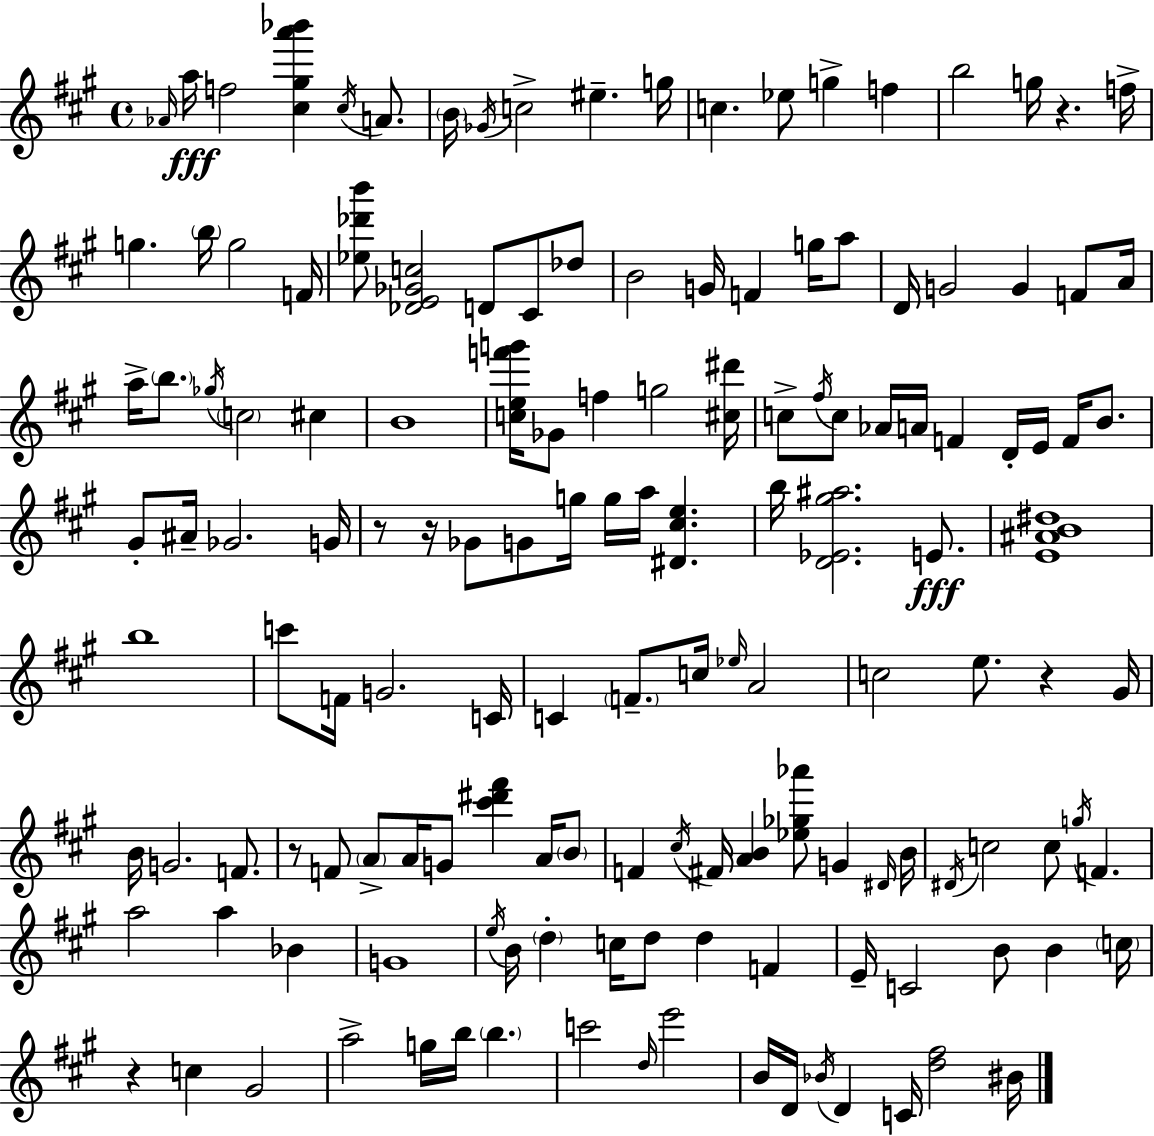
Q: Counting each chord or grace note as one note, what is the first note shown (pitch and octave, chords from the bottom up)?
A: Ab4